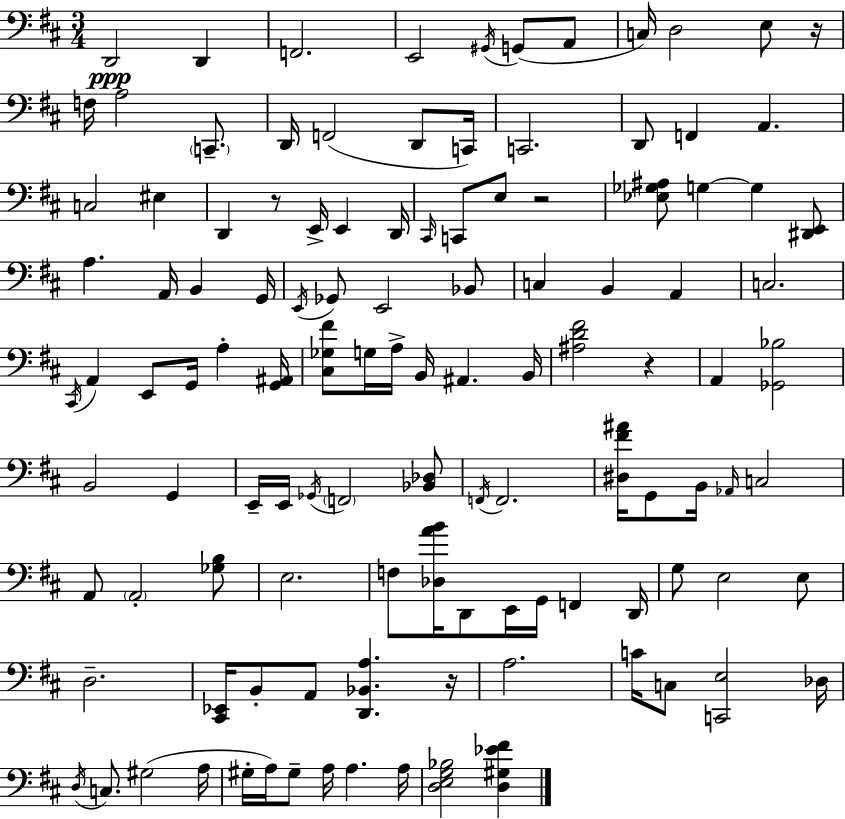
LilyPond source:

{
  \clef bass
  \numericTimeSignature
  \time 3/4
  \key d \major
  d,2\ppp d,4 | f,2. | e,2 \acciaccatura { gis,16 }( g,8 a,8 | c16) d2 e8 r16 | \break f16 a2 \parenthesize c,8.-- | d,16 f,2( d,8 c,16) | c,2. | d,8 f,4 a,4. | \break c2 eis4 | d,4 r8 e,16-> e,4 d,16 | \grace { cis,16 } c,8 e8 r2 | <ees ges ais>8 g4~ g4 <dis, e,>8 | \break a4. a,16 b,4 g,16 | \acciaccatura { e,16 } ges,8 e,2 bes,8 | c4 b,4 a,4 | c2. | \break \acciaccatura { cis,16 } a,4 e,8 g,16 a4-. <g, ais,>16 | <cis ges fis'>8 g16 a16-> b,16 ais,4. b,16 | <ais d' fis'>2 r4 | a,4 <ges, bes>2 | \break b,2 g,4 | e,16-- e,16 \acciaccatura { ges,16 } \parenthesize f,2 <bes, des>8 | \acciaccatura { f,16 } f,2. | <dis fis' ais'>16 g,8 b,16 \grace { aes,16 } c2 | \break a,8 \parenthesize a,2-. <ges b>8 | e2. | f8 <des a' b'>16 d,8 e,16 g,16 f,4 d,16 | g8 e2 e8 | \break d2.-- | <cis, ees,>16 b,8-. a,8 <d, bes, a>4. r16 | a2. | c'16 c8 <c, e>2 des16 | \break \acciaccatura { d16 } c8. gis2( a16 | gis16-. a16) gis8-- a16 a4. a16 | <d e g bes>2 <d gis ees' fis'>4 | \bar "|."
}